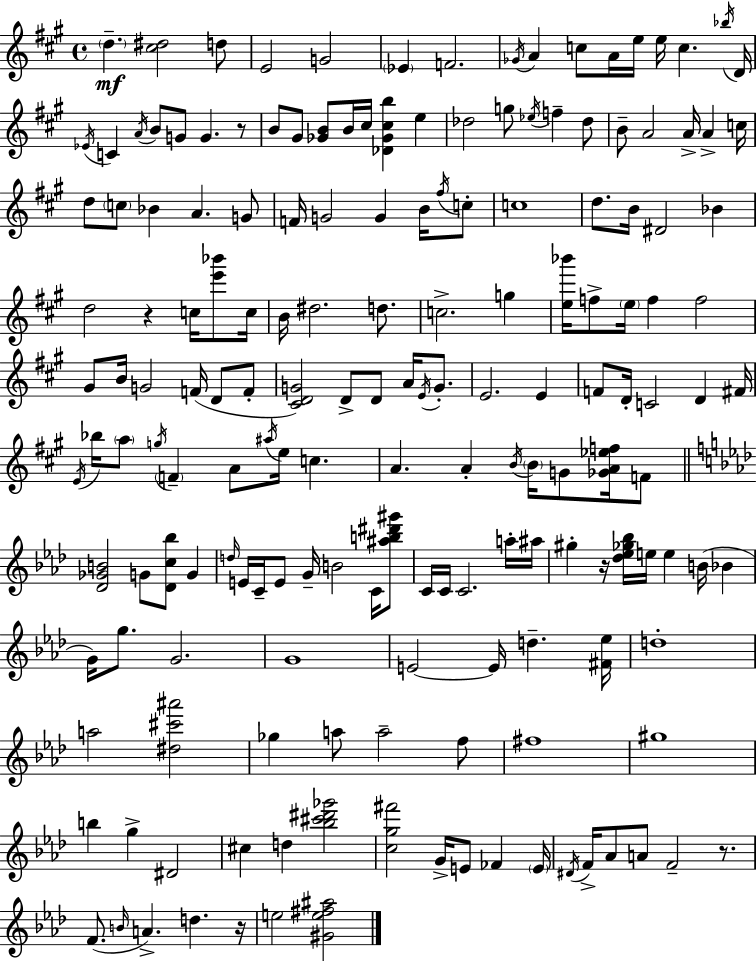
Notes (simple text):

D5/q. [C#5,D#5]/h D5/e E4/h G4/h Eb4/q F4/h. {Gb4/s} A4/q C5/e A4/s E5/s E5/s C5/q. {Bb5/s} D4/s {Eb4/s} C4/q {A4/s} B4/e G4/e G4/q. R/e B4/e G#4/e [Gb4,B4]/e B4/s C#5/s [Db4,Gb4,C#5,B5]/q E5/q Db5/h G5/e {Eb5/s} F5/q Db5/e B4/e A4/h A4/s A4/q C5/s D5/e C5/e Bb4/q A4/q. G4/e F4/s G4/h G4/q B4/s {F#5/s} C5/e C5/w D5/e. B4/s D#4/h Bb4/q D5/h R/q C5/s [E6,Bb6]/e C5/s B4/s D#5/h. D5/e. C5/h. G5/q [E5,Bb6]/s F5/e E5/s F5/q F5/h G#4/e B4/s G4/h F4/s D4/e F4/e [C#4,D4,G4]/h D4/e D4/e A4/s {E4/s} G4/e. E4/h. E4/q F4/e D4/s C4/h D4/q F#4/s {E4/s} Bb5/s A5/e {G5/s} F4/q A4/e {A#5/s} E5/s C5/q. A4/q. A4/q {B4/s} B4/s G4/e [Gb4,A4,Eb5,F5]/s F4/e [Db4,Gb4,B4]/h G4/e [Db4,C5,Bb5]/e G4/q {D5/s} E4/s C4/s E4/e G4/s B4/h C4/s [A#5,B5,D#6,G#6]/e C4/s C4/s C4/h. A5/s A#5/s G#5/q R/s [Db5,Eb5,Gb5,Bb5]/s E5/s E5/q B4/s Bb4/q G4/s G5/e. G4/h. G4/w E4/h E4/s D5/q. [F#4,Eb5]/s D5/w A5/h [D#5,C#6,A#6]/h Gb5/q A5/e A5/h F5/e F#5/w G#5/w B5/q G5/q D#4/h C#5/q D5/q [Bb5,C#6,D#6,Gb6]/h [C5,G5,F#6]/h G4/s E4/e Fb4/q E4/s {D#4/s} F4/s Ab4/e A4/e F4/h R/e. F4/e. {B4/s} A4/q. D5/q. R/s E5/h [G#4,E5,F#5,A#5]/h